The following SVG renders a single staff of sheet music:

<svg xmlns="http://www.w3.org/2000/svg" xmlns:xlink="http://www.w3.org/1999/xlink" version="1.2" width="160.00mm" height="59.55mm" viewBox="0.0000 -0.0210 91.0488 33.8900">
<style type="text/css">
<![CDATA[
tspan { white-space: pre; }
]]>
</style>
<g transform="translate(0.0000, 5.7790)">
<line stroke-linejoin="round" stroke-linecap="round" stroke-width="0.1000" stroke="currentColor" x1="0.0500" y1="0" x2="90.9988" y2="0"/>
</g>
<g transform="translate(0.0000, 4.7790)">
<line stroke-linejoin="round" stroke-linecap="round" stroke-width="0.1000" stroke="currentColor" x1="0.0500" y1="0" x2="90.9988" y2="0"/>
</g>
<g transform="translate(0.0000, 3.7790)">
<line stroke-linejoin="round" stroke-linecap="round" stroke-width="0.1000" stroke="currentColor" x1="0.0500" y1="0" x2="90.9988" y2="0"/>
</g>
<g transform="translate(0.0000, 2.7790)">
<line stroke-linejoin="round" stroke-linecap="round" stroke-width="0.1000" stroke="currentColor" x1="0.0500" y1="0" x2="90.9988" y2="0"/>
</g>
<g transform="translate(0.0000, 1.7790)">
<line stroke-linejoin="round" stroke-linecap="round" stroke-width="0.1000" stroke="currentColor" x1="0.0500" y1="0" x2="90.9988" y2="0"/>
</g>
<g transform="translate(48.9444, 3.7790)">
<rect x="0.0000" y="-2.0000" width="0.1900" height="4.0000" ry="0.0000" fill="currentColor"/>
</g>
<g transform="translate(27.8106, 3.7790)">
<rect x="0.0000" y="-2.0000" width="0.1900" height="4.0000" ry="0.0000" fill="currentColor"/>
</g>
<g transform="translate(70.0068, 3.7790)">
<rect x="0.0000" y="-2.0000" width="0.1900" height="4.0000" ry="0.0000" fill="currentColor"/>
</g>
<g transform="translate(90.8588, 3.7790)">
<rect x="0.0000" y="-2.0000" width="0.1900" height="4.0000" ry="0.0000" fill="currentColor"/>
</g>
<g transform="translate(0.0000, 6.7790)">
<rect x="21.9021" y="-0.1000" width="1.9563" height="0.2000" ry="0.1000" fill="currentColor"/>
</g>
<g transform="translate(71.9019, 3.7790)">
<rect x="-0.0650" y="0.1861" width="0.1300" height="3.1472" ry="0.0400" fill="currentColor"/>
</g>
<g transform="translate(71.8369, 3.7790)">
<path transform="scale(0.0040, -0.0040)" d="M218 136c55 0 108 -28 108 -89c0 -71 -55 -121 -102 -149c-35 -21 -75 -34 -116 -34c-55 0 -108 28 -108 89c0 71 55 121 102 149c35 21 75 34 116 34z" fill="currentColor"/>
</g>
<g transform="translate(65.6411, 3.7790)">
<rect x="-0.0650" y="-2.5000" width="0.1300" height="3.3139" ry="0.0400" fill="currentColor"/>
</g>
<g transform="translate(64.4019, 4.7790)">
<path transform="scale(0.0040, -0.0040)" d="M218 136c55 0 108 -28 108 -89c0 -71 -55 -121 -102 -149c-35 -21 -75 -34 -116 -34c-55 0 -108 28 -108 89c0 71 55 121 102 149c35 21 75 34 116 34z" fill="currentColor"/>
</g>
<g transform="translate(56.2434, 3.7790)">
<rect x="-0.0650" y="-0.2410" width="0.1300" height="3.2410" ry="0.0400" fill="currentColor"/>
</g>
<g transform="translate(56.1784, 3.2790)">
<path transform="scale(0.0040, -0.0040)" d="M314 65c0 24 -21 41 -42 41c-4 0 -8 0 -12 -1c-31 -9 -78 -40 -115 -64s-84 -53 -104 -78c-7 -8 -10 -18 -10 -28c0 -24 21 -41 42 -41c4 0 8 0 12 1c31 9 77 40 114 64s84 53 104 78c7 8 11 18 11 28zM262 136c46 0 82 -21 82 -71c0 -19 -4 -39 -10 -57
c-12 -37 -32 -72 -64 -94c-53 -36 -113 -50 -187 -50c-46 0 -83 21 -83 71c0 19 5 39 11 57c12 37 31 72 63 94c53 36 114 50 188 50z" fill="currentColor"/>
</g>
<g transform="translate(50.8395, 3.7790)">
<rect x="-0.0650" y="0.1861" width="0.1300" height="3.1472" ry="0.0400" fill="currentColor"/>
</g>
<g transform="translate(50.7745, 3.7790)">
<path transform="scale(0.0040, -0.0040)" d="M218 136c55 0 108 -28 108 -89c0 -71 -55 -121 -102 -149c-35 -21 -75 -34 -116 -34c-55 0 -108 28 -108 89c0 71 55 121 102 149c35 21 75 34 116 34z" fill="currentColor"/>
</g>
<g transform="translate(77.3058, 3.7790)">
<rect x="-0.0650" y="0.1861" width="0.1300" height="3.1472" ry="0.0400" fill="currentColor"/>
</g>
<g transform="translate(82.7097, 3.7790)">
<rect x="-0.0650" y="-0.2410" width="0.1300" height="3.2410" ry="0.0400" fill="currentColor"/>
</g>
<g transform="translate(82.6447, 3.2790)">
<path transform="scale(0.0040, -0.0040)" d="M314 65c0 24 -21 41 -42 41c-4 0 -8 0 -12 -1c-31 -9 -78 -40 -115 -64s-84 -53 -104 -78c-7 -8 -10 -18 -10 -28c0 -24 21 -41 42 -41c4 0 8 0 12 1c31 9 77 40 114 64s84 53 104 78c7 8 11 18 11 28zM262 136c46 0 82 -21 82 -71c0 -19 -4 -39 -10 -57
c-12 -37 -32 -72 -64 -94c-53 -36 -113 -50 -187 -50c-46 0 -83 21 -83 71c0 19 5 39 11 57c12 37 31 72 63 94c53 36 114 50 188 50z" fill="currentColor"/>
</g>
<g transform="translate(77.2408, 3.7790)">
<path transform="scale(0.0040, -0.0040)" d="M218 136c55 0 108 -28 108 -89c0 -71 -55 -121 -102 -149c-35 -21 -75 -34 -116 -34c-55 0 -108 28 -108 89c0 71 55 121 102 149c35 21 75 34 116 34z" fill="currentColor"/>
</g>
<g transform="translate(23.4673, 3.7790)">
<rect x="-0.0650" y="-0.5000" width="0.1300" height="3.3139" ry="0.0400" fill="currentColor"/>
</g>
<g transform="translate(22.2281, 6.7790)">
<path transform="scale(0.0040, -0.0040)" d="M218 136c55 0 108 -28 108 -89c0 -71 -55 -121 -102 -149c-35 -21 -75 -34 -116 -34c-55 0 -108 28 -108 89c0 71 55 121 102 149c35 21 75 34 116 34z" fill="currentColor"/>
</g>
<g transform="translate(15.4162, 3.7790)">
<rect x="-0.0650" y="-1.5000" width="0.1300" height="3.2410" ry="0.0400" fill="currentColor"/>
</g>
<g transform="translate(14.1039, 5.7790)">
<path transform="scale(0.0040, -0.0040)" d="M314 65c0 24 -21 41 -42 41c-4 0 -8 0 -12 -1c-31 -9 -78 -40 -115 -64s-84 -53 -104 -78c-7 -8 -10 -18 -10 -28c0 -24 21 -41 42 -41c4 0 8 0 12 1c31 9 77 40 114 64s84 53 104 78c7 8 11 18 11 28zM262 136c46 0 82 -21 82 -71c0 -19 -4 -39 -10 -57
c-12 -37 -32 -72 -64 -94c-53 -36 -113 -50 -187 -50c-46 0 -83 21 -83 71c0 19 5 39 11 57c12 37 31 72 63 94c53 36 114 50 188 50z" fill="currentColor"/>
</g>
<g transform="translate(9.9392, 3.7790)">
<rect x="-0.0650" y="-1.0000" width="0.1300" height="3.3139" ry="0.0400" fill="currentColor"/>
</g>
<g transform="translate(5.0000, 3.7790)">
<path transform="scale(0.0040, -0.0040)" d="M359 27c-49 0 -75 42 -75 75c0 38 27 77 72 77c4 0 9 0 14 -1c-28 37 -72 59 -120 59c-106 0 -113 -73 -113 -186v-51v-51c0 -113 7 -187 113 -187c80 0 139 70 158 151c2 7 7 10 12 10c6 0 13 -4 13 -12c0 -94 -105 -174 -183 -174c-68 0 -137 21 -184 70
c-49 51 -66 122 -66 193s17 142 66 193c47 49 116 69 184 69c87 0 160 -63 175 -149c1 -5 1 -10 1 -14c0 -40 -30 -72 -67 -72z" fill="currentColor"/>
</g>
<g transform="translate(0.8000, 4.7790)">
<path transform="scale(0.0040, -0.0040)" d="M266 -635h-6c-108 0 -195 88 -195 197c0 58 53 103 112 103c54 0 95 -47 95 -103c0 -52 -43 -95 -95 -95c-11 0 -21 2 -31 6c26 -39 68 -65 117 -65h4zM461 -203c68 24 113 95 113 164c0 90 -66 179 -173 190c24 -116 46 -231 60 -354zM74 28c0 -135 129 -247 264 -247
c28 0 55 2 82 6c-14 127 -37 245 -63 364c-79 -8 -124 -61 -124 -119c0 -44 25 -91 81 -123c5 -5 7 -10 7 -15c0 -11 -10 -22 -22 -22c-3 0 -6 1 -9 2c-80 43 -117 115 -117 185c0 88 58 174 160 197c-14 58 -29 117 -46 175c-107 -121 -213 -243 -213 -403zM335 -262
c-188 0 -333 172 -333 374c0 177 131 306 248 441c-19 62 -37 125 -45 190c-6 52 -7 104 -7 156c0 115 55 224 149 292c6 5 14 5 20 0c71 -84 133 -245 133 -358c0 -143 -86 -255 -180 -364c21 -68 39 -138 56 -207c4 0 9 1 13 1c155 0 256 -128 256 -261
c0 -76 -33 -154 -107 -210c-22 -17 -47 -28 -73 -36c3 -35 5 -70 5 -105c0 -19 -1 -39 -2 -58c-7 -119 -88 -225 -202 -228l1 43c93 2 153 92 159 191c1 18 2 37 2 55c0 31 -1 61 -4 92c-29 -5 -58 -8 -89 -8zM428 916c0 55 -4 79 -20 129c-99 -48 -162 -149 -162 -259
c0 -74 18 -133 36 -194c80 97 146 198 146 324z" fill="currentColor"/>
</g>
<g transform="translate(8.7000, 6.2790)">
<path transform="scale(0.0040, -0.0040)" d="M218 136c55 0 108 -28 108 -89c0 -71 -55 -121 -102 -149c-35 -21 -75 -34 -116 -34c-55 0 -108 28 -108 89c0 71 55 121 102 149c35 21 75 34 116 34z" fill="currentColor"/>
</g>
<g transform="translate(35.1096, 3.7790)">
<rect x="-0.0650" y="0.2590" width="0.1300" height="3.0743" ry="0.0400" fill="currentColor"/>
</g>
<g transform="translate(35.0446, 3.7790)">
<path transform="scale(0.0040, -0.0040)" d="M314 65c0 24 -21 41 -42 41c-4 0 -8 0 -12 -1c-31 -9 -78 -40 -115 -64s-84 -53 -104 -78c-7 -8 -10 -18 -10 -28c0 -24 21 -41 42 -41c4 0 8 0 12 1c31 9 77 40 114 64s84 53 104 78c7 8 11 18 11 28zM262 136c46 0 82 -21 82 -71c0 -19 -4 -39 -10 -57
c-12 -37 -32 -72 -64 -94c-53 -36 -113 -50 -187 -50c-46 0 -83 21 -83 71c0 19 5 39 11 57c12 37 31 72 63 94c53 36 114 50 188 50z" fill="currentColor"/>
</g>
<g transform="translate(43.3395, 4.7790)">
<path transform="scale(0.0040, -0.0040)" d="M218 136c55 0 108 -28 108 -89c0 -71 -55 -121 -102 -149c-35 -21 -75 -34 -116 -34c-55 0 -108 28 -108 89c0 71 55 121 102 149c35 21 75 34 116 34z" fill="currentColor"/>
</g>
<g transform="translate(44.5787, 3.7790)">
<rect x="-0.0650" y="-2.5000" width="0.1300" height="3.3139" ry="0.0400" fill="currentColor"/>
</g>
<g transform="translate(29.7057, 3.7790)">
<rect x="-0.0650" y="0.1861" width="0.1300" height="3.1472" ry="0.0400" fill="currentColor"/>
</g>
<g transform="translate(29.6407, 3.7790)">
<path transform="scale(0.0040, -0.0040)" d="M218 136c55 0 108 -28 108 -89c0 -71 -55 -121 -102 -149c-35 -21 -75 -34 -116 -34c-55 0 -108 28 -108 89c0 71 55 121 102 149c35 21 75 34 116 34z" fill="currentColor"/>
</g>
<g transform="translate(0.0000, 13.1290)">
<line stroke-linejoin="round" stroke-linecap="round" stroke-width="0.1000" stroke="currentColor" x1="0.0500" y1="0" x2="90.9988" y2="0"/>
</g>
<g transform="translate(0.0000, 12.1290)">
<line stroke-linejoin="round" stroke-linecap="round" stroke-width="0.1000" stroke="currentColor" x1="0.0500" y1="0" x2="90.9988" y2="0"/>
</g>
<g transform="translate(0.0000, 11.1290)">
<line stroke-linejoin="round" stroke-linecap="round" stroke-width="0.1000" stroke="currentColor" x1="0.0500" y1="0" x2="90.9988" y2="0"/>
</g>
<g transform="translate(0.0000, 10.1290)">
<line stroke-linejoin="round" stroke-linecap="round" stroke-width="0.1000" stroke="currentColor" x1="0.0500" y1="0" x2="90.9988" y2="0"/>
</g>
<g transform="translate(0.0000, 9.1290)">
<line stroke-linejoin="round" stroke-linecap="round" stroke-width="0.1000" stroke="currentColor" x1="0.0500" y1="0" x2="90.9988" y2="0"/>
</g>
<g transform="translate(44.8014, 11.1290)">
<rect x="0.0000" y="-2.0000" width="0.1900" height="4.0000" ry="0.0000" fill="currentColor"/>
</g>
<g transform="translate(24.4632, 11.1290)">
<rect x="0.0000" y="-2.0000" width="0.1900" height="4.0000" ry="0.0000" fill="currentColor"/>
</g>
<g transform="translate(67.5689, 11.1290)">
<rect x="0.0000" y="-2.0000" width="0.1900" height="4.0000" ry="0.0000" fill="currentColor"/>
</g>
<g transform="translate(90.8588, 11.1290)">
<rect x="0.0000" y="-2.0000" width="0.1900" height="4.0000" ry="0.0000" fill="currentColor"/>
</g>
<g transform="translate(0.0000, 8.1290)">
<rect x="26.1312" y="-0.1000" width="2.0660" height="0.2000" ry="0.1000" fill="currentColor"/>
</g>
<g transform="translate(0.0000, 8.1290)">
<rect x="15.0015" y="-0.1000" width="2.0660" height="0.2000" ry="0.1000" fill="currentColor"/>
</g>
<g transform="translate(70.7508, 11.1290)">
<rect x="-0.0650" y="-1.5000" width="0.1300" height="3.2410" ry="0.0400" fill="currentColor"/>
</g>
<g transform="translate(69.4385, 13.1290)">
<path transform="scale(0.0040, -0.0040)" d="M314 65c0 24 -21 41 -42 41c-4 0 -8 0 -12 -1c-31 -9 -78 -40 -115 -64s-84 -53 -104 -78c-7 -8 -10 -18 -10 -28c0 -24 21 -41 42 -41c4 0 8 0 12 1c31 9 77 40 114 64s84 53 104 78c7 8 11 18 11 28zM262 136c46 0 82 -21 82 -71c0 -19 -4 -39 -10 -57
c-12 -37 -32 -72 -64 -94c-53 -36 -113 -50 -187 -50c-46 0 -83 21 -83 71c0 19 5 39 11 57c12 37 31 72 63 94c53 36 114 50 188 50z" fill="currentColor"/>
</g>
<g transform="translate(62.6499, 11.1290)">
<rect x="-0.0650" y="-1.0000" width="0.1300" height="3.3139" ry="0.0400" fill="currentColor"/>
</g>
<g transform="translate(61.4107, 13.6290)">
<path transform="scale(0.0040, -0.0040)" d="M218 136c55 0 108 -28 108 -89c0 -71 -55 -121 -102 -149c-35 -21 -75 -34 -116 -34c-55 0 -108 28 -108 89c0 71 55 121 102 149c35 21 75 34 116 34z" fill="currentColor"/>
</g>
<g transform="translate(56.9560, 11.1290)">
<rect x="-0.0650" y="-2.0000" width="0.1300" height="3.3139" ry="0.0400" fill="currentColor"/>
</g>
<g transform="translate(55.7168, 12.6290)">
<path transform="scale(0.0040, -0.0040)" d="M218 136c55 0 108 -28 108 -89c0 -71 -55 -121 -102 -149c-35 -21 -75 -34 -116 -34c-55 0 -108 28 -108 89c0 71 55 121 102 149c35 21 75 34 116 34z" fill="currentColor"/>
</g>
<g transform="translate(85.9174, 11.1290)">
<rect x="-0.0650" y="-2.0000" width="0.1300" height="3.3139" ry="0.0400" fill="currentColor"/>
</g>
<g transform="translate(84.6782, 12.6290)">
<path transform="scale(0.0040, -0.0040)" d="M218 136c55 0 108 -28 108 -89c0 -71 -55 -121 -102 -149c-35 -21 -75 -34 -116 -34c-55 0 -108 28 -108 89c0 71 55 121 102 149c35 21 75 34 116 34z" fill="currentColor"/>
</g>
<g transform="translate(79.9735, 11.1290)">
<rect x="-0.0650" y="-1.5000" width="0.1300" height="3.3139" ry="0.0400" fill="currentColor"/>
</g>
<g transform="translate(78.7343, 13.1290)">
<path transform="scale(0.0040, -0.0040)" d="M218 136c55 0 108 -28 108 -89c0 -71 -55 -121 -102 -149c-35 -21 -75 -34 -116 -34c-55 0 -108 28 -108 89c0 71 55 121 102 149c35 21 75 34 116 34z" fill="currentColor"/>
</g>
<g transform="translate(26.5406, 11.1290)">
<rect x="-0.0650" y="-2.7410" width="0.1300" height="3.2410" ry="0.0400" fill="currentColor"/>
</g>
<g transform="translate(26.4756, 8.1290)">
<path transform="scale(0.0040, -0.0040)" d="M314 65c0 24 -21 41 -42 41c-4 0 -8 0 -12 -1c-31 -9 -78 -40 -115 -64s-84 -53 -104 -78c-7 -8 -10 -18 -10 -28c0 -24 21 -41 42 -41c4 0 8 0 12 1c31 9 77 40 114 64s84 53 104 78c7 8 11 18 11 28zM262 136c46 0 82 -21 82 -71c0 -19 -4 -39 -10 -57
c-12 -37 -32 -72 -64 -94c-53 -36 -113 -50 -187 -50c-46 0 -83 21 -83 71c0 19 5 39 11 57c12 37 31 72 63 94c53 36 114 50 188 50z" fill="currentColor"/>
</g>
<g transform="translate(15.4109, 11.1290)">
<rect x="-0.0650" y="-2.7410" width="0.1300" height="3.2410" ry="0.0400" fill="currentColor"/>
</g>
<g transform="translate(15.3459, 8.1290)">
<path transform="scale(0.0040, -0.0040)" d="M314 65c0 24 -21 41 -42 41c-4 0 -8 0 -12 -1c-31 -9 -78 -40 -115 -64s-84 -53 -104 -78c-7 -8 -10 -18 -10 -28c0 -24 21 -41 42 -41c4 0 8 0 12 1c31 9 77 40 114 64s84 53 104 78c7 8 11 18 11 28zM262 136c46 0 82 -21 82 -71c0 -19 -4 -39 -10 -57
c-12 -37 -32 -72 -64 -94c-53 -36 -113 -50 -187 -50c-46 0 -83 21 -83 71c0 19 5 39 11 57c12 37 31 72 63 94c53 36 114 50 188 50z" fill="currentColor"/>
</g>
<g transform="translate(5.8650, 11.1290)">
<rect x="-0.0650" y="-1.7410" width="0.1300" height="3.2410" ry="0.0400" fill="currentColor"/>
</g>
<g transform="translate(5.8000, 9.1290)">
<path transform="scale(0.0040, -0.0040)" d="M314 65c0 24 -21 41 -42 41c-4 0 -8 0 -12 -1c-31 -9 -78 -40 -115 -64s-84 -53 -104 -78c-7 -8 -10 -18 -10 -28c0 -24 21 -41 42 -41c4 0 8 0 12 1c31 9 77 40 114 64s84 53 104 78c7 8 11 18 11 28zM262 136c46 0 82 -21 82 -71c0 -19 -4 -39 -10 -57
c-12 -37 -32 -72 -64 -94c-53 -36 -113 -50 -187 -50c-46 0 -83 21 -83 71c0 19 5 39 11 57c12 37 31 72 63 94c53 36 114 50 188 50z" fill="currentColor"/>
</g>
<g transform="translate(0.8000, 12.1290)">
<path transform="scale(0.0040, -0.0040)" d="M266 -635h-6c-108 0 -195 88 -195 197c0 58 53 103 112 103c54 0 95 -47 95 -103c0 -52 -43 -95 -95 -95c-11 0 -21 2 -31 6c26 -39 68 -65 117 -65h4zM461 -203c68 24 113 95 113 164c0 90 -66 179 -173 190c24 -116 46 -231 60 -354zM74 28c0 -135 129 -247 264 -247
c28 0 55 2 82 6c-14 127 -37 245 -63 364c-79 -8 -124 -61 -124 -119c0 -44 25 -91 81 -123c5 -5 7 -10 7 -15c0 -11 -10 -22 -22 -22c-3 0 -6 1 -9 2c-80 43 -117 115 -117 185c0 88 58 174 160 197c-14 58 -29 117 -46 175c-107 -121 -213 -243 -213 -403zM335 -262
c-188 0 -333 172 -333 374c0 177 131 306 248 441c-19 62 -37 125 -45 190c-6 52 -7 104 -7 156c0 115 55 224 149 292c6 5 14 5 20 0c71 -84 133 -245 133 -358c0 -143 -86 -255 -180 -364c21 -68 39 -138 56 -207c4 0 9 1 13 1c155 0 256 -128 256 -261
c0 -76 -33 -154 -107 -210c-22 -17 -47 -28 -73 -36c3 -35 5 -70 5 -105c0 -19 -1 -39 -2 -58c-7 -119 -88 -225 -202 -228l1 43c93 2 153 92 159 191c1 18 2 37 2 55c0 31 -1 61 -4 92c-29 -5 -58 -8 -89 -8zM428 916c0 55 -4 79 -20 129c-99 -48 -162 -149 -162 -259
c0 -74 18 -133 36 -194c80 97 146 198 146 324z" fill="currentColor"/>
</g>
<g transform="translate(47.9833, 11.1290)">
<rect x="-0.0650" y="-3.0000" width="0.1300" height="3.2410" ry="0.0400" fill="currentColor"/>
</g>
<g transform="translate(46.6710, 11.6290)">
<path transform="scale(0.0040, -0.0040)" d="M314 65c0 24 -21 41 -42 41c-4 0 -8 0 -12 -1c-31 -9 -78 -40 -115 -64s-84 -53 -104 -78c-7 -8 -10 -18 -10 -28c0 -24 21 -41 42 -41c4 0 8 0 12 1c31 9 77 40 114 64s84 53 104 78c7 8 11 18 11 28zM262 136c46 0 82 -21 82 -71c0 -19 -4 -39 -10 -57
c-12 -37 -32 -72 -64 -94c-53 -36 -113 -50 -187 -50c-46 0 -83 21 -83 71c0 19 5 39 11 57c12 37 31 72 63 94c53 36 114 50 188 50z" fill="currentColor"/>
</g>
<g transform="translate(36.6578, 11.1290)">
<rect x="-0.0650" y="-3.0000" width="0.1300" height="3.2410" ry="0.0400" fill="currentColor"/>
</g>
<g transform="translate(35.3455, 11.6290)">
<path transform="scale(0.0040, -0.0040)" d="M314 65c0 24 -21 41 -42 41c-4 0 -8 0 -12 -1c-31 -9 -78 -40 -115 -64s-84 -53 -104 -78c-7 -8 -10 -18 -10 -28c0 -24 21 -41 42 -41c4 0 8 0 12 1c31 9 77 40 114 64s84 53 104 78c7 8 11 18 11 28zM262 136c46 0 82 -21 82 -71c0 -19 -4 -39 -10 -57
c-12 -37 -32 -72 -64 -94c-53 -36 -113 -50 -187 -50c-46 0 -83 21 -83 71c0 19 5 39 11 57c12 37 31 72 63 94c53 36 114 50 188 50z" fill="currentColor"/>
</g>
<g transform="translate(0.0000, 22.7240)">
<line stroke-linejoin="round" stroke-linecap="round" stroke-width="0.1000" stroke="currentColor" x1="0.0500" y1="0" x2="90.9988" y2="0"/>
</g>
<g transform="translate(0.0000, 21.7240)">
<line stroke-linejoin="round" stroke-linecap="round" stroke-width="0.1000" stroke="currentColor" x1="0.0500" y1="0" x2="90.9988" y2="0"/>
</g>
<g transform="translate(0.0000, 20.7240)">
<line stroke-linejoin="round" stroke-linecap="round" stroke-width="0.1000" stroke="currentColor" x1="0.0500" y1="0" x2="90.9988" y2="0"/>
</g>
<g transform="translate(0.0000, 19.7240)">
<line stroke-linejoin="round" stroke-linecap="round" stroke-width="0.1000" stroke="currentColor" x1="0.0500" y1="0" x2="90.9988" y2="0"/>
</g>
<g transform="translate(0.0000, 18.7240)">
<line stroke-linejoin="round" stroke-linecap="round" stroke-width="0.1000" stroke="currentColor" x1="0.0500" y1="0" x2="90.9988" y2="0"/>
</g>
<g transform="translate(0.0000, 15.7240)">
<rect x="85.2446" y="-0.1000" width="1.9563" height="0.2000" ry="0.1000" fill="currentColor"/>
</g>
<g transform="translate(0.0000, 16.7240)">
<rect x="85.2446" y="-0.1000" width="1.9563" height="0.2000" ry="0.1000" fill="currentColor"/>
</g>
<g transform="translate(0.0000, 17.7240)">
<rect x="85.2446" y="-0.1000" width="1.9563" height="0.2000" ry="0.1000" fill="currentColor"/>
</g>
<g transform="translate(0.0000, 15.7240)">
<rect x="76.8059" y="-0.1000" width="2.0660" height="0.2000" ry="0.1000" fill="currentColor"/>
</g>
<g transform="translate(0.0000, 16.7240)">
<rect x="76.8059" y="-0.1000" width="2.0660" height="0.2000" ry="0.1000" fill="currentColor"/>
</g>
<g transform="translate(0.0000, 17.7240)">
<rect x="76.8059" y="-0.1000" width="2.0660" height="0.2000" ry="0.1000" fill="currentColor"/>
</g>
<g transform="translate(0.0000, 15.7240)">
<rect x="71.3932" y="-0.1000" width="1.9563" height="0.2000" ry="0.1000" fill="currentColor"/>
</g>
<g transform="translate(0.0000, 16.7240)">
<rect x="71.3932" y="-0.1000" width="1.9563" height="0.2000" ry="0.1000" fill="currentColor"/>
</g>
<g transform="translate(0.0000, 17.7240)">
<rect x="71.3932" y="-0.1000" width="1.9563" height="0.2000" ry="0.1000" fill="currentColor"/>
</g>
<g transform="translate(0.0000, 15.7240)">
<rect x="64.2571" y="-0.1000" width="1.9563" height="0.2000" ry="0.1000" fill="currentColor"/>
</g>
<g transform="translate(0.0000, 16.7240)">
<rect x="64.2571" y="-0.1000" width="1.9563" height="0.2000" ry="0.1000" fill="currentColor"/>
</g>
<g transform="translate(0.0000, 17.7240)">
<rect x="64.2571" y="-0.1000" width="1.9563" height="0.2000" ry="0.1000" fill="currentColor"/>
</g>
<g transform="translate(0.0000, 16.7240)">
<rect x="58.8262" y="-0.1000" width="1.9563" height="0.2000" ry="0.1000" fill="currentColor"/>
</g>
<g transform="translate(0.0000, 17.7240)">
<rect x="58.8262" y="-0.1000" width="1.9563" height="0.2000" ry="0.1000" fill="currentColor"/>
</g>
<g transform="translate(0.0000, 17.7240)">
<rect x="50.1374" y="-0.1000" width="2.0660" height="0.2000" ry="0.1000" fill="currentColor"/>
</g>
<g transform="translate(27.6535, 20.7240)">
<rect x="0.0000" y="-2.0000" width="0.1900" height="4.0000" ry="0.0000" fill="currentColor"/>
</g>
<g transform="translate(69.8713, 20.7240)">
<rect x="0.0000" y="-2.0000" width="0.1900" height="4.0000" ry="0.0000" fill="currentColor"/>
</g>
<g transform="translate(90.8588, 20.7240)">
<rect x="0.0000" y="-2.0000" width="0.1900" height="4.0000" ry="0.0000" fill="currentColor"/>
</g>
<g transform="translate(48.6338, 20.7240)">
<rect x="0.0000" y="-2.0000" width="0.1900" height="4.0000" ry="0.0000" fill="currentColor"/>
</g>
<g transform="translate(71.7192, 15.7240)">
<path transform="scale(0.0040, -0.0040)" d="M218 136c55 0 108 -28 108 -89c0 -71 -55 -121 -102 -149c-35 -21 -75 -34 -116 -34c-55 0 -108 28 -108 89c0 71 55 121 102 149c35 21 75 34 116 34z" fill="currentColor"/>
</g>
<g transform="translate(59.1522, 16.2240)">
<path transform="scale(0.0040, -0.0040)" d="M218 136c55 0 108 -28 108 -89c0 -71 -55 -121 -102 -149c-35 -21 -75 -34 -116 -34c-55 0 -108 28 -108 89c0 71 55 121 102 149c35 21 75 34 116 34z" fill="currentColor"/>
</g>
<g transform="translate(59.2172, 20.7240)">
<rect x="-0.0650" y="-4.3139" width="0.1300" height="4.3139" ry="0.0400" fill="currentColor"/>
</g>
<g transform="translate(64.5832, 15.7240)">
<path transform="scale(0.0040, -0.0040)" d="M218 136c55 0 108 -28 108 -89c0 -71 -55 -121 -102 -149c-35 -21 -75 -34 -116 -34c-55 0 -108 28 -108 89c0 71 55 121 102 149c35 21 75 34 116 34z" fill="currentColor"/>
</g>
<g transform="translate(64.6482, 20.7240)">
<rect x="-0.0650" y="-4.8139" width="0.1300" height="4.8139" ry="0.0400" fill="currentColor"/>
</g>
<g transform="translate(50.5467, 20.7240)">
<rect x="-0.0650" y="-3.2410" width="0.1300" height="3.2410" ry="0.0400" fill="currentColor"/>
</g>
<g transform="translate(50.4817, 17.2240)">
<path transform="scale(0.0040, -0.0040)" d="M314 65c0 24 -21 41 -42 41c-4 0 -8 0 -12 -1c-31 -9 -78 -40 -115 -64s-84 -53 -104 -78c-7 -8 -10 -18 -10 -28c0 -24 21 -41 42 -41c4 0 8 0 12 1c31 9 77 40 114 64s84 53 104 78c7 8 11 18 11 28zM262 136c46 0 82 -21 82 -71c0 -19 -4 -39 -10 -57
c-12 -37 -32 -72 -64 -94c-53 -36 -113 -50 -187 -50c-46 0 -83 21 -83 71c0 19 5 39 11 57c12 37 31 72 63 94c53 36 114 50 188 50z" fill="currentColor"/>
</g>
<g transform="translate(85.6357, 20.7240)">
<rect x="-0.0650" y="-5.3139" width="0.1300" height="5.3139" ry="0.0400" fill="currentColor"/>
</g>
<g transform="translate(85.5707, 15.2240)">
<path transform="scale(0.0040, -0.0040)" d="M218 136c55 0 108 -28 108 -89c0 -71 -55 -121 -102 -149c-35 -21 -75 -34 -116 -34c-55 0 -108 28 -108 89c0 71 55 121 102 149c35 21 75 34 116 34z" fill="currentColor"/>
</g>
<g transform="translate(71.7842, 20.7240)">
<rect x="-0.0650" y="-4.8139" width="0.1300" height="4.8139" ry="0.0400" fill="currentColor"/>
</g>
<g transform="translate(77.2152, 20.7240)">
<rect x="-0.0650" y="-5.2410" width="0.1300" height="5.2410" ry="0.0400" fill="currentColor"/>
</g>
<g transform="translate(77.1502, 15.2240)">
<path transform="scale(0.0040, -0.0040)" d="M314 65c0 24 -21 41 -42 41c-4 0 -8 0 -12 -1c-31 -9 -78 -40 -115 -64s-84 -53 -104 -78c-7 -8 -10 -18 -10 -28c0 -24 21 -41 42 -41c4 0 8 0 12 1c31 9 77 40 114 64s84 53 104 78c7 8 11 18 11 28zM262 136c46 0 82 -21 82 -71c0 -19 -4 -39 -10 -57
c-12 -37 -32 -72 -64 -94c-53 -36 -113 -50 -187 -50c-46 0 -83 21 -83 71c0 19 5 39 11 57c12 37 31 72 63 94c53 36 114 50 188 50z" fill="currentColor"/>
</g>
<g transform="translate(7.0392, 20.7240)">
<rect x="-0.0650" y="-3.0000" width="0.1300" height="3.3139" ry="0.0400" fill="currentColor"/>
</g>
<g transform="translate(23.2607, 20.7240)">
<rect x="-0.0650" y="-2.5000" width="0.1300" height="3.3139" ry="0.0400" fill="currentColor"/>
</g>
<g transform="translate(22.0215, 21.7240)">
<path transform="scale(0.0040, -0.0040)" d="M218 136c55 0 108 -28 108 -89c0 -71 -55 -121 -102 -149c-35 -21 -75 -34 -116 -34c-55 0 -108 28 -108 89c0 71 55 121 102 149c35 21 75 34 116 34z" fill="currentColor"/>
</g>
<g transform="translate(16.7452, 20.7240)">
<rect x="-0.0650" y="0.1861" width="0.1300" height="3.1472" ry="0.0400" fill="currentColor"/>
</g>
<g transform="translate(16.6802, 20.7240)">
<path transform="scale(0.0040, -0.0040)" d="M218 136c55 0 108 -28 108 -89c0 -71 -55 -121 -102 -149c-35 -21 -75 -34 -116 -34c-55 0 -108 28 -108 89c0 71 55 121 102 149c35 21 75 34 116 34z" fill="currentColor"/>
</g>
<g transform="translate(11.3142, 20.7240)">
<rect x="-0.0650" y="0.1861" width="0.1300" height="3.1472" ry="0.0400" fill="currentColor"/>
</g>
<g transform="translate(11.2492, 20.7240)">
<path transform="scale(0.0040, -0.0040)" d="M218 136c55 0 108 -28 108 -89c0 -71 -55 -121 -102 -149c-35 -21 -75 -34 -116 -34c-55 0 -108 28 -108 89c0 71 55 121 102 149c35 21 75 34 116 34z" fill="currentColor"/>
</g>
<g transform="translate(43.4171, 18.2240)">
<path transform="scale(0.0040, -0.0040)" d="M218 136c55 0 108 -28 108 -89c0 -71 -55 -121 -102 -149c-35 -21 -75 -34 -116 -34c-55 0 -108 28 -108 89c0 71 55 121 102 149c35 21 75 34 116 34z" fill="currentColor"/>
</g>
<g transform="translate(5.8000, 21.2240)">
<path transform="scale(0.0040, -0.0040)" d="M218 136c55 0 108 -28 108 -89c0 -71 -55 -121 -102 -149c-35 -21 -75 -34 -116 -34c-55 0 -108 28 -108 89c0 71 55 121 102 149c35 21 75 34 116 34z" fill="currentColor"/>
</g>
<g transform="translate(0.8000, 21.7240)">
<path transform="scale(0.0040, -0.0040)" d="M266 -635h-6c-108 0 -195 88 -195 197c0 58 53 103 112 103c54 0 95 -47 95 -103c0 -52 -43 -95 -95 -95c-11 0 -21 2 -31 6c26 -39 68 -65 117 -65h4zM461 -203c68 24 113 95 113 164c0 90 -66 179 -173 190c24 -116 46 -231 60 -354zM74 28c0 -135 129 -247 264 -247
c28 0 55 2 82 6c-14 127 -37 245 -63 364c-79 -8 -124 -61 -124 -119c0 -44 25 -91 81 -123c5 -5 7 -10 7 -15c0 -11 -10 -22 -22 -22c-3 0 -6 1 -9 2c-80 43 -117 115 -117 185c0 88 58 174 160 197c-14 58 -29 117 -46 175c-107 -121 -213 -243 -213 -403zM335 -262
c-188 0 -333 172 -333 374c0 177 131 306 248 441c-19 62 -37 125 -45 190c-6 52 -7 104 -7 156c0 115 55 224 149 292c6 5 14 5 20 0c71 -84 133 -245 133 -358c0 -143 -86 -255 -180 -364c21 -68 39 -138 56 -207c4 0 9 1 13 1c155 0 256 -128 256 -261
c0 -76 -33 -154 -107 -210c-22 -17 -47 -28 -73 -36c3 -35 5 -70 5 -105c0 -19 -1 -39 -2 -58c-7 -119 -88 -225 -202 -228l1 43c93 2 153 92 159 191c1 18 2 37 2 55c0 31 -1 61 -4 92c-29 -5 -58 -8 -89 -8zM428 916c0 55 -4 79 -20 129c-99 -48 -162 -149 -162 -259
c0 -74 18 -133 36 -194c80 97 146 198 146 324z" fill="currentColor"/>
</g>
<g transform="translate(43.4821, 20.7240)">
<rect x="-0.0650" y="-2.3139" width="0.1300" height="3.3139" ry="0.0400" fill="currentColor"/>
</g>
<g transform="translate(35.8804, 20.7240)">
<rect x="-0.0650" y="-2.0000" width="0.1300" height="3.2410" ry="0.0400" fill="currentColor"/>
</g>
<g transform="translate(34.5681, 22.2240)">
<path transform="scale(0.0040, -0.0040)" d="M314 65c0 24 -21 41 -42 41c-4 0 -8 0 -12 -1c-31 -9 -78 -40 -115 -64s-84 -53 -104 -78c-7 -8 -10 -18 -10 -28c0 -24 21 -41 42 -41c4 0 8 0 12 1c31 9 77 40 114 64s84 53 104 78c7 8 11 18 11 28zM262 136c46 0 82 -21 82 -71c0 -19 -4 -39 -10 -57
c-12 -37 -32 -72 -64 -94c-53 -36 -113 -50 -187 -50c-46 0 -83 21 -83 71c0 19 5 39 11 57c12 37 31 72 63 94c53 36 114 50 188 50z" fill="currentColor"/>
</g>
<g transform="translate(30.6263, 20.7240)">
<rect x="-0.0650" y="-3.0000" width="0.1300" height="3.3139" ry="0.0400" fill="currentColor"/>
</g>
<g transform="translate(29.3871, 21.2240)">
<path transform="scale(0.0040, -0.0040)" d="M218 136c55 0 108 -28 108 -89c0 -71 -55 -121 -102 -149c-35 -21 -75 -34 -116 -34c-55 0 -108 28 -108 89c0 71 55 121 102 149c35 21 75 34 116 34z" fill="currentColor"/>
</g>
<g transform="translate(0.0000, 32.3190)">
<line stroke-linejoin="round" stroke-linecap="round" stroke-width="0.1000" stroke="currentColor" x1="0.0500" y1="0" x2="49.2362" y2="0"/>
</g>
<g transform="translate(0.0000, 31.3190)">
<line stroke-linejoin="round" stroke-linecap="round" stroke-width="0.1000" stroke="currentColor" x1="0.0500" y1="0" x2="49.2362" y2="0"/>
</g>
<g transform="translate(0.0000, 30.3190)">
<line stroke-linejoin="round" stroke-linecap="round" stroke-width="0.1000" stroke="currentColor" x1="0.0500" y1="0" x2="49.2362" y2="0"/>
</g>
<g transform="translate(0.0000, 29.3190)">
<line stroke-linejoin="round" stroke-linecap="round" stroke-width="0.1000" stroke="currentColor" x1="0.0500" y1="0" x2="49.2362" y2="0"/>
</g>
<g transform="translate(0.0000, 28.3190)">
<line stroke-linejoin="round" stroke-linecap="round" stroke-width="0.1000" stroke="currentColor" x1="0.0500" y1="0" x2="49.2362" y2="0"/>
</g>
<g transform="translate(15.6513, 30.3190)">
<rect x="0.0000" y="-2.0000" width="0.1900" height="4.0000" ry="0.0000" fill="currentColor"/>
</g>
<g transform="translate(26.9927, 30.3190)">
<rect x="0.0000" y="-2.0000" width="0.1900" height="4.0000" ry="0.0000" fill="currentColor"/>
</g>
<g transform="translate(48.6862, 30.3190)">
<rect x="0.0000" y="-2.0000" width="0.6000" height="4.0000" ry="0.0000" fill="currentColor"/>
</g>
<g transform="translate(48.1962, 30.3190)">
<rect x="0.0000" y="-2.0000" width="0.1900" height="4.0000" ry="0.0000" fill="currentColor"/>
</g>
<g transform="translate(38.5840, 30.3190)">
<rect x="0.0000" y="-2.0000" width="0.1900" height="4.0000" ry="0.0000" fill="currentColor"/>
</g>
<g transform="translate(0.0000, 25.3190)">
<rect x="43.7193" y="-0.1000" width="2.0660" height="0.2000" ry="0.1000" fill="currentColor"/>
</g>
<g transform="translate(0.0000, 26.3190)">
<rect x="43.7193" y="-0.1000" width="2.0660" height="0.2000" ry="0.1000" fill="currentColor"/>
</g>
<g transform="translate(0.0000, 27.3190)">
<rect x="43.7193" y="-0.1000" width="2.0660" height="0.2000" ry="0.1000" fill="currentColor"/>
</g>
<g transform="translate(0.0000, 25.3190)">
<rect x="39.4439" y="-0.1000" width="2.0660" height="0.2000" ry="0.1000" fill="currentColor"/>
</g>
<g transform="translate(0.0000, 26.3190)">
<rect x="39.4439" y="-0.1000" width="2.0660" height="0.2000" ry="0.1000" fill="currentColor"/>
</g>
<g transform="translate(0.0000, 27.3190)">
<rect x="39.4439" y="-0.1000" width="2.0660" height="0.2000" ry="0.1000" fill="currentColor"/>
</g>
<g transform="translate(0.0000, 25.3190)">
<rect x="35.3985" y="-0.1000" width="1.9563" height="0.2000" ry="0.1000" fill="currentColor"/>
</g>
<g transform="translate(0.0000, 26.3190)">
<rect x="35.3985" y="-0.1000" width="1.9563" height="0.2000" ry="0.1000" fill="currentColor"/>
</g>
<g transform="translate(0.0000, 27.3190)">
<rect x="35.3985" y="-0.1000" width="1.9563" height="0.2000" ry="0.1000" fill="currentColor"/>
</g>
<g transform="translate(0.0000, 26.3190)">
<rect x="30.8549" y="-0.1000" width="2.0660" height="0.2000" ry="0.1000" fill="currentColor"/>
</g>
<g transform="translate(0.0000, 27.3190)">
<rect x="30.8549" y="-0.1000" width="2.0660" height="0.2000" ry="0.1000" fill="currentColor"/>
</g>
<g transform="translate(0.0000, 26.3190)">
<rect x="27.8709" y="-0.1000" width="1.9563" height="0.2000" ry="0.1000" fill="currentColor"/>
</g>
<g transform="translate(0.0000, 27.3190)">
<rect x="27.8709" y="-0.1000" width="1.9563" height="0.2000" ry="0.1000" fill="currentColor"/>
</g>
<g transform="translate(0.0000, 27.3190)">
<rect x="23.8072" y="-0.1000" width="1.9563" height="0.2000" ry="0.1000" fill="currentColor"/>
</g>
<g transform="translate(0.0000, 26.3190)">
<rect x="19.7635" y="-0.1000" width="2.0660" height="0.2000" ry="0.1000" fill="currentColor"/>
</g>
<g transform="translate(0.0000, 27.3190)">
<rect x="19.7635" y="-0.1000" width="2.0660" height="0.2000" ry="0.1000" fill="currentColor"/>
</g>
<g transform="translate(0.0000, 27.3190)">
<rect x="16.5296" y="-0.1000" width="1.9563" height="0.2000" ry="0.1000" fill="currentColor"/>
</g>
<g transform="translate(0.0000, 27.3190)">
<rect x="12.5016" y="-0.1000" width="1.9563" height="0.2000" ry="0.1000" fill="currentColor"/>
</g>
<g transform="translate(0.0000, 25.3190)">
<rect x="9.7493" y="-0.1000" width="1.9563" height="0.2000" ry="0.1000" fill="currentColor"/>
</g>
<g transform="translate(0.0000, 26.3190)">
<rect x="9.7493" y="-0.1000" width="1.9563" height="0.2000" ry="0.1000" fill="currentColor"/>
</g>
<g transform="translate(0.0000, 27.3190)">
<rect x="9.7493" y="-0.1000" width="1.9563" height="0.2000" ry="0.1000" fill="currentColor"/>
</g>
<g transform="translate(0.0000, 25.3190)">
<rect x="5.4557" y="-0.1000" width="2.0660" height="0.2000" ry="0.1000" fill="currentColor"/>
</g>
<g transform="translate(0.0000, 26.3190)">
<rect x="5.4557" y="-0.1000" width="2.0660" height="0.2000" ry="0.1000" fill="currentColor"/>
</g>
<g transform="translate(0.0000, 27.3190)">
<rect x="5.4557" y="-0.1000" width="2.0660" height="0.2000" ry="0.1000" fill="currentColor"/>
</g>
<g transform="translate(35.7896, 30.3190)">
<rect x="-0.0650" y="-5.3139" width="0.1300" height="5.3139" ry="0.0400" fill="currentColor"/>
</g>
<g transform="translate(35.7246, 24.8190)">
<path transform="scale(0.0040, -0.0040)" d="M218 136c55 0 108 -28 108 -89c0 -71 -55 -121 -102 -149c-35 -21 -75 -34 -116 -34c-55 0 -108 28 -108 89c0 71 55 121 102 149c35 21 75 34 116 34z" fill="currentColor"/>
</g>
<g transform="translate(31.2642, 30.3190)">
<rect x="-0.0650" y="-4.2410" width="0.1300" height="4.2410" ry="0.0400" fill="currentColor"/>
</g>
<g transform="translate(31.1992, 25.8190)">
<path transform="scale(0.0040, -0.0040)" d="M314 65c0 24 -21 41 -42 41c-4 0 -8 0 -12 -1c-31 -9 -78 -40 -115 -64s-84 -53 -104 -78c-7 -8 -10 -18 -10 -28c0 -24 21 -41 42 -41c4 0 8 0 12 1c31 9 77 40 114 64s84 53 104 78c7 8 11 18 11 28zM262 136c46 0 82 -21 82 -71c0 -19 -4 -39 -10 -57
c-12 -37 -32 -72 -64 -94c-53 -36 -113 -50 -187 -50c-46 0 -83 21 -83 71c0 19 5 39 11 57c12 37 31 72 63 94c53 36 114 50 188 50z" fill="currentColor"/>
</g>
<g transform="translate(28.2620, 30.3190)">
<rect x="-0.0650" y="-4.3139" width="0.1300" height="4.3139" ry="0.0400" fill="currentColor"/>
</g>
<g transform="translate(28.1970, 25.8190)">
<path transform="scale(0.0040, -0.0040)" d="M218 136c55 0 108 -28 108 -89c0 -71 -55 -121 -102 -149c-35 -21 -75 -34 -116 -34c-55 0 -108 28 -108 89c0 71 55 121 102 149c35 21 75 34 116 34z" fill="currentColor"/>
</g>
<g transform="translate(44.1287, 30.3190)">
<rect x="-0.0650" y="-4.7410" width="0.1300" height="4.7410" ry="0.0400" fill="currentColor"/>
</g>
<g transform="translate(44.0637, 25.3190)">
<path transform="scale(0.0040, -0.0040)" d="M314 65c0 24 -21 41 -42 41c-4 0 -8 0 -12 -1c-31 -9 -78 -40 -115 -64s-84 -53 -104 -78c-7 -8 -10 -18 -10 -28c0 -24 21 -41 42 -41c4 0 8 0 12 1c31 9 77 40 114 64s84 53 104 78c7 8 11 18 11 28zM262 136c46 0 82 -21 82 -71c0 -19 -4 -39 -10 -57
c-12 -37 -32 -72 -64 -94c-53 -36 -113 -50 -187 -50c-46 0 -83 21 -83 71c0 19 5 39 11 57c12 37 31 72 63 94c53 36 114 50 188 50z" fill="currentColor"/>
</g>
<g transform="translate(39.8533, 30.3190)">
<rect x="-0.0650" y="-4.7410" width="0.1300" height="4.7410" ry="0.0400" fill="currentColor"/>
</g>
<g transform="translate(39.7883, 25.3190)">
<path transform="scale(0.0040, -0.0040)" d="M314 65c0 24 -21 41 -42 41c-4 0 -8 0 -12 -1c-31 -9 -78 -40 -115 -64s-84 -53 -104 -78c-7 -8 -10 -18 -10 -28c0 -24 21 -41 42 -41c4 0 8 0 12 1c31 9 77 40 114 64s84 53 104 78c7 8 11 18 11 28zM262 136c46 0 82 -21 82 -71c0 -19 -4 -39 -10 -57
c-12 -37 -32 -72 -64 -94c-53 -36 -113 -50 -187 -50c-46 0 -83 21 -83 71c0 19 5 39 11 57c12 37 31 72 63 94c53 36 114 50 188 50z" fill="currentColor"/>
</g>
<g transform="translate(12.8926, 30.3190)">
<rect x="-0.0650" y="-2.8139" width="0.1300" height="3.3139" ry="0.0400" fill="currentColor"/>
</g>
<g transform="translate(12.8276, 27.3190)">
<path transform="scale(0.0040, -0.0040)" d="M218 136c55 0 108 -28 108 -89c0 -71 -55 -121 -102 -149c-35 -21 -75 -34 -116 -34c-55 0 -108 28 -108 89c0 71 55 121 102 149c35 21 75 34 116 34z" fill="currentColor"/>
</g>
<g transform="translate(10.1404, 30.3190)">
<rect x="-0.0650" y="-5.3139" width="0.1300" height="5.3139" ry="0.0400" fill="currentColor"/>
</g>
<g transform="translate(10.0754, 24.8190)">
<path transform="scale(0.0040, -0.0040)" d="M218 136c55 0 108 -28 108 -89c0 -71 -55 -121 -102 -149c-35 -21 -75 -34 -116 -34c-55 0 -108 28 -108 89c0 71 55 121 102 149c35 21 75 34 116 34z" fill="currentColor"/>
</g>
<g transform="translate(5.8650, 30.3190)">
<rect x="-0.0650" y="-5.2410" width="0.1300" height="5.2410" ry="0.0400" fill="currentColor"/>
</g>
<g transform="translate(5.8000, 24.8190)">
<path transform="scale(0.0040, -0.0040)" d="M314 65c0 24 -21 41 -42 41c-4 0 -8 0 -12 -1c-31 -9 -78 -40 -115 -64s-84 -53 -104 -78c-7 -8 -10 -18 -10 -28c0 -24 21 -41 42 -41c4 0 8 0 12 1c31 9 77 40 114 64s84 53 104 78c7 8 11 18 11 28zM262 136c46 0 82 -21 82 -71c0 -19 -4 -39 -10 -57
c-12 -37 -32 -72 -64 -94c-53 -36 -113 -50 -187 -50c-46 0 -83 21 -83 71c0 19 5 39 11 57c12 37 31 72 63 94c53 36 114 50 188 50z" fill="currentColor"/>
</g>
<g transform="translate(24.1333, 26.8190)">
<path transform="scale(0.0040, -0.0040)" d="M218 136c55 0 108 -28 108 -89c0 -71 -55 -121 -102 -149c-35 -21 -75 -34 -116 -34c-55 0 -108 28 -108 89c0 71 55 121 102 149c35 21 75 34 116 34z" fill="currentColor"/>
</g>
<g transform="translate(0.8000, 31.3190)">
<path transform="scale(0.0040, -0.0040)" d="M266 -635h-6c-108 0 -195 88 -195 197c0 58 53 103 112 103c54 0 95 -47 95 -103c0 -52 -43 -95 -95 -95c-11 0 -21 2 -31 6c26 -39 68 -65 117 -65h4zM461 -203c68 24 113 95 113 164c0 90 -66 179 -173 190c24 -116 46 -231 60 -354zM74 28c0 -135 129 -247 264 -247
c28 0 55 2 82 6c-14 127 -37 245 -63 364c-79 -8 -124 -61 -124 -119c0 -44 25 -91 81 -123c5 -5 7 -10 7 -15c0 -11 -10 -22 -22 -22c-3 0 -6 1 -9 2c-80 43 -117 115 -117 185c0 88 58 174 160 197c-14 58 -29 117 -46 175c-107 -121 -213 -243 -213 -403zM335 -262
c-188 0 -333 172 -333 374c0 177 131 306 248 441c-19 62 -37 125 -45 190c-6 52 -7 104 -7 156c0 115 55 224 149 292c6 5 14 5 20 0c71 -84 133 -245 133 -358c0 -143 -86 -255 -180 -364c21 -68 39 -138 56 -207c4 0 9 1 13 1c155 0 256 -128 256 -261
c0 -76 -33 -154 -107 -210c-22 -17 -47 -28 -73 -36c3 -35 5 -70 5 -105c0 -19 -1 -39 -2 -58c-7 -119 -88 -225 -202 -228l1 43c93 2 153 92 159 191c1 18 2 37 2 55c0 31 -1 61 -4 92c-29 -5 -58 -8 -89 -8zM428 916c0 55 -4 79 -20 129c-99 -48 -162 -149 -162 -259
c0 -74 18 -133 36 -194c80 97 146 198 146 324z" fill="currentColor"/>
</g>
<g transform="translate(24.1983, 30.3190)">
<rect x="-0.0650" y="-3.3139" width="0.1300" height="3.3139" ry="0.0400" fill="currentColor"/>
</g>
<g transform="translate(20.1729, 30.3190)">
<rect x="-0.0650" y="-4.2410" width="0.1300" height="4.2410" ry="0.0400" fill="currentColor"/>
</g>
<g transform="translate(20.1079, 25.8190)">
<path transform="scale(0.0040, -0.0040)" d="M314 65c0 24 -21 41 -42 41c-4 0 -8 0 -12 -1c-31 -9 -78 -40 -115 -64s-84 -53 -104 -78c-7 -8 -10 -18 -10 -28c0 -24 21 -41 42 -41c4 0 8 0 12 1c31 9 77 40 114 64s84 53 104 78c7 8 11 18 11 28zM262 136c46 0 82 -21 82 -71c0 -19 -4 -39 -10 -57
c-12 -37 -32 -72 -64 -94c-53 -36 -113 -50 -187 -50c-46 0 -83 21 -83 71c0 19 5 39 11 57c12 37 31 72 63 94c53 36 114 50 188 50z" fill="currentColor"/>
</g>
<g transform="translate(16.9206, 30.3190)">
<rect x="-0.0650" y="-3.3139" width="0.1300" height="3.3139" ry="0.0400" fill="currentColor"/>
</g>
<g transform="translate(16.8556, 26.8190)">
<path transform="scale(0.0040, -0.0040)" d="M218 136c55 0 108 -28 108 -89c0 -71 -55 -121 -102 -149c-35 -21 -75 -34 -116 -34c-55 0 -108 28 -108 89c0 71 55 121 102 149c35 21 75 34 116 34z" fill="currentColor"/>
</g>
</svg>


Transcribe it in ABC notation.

X:1
T:
M:C
L:1/8
K:C
D2 E4 C2 | B2 B4 G2 | B2 c4 G2 | B2 B2 c4 |
f4 a4 | a4 A4 | A4 F2 D2 | E4 E2 F2 |
A2 B2 B2 G2 | A2 F4 g2 | b4 d'2 e'2 | e'2 f'4 f'2 |
f'4 f'2 a2 | b2 d'4 b2 | d'2 d'4 f'2 | e'4 e'4 |]